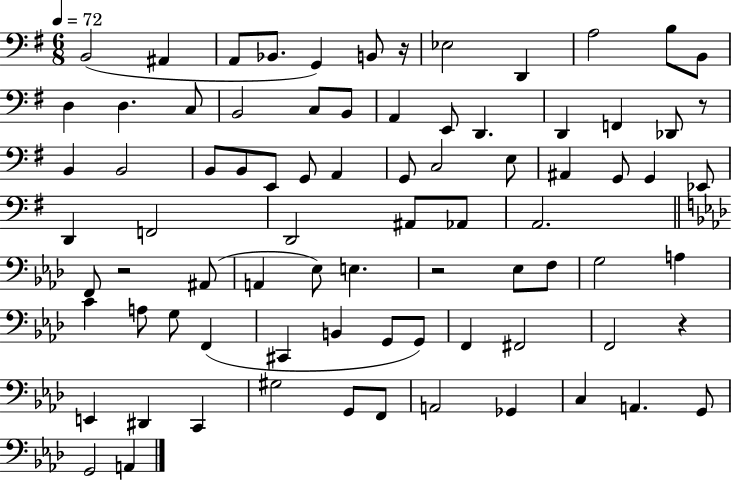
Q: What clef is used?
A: bass